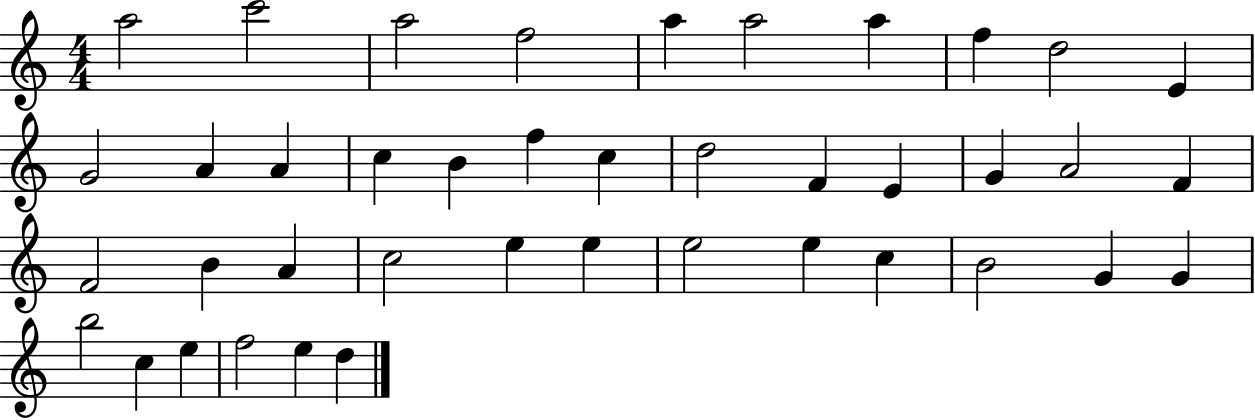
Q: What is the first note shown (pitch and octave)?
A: A5